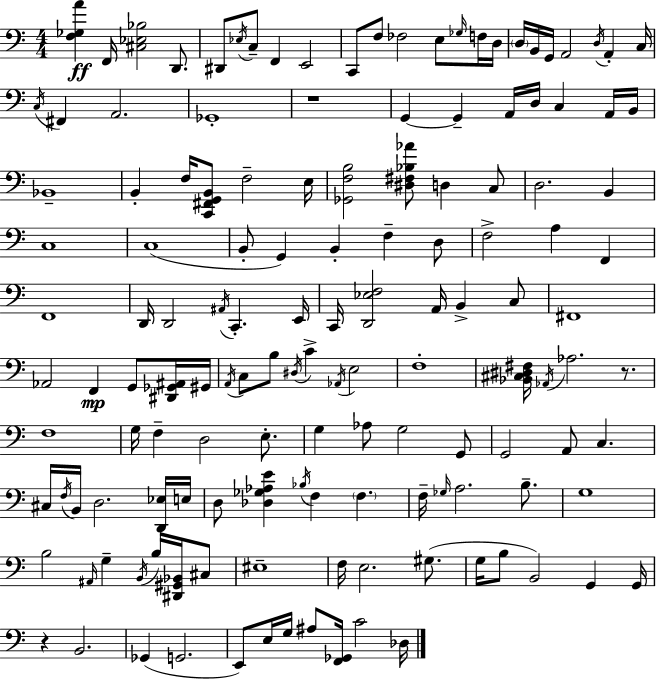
X:1
T:
M:4/4
L:1/8
K:Am clef=bass
!ff![F,_G,A]2 F,,/2 [^C,_E,_B,]4 D,,3/2 | ^D,, {/_E,/2} !tenuto!C, F,,2 =E,,4 | C,, F, _F,4 E, {_G,/2} =F,/2 D,/2 | D,/2 B,,/2 G,,/2 A,,4 {/D,/2} .A,,2 C,/2 |
{/C,/2} ^F,,2 A,,6 | ._G,,8 | z8 | G,,2- !tenuto!G,,2 A,,/2 D,/2 C,2 A,,/2 B,,/2 |
!tenuto!_B,,8 | .B,,2 F,/2 [C,,^F,,G,,B,,] !tenuto!=F,4 E,/2 | [_G,,F,B,]4 [^D,^F,_B,_A] =D,2 C, | D,6 B,,2 |
C,8 | (C,8 | .B,, G,,2) .B,,2 !tenuto!F,2 D, | !accent!F,4 A,2 F,,2 |
F,,8 | D,,/2 D,,4 {/^A,,/2} .C,,3 E,,/2 | C,,/2 [D,,_E,F,]4 A,,/2 !accent!B,,2 C, | ^F,,8 |
_A,,4 !mp!F,,2 G,, [^D,,_G,,^A,,]/2 ^G,,/2 | {/A,,/2} C, B, {/^D,/2} !accent!C2 {/_A,,/2} E,4 | .F,8 | [_B,,^C,^D,^F,]/2 {/_A,,/2} _A,6 z3/2 |
F,8 | G,/2 !tenuto!F,2 D,4 .E,3/2 | G,2 _A, G,4 G,, | G,,4 A,, C,3 |
^C,/2 {/F,/2} B,,/2 D,6 [D,,_E,]/2 =E,/2 | D, [_D,_G,_A,E]2 {/_B,/2} F,2 F,3 | !tenuto!F,/2 {_G,/2} A,6 !tenuto!B,3/2 | G,8 |
B,4 {^A,,/2} !tenuto!G,2 {/B,,/2} B,/2 [^D,,^G,,_B,,]/2 ^C, | !tenuto!^E,8 | F,/2 E,6 (^G,3/2 | G,/2 B, B,,4) G,,2 G,,/2 |
z2 B,,6 | (_G,,2 =G,,6 | E,,) E,/2 G,/2 ^A, [F,,_G,,]/2 C4 _D,/2 |]